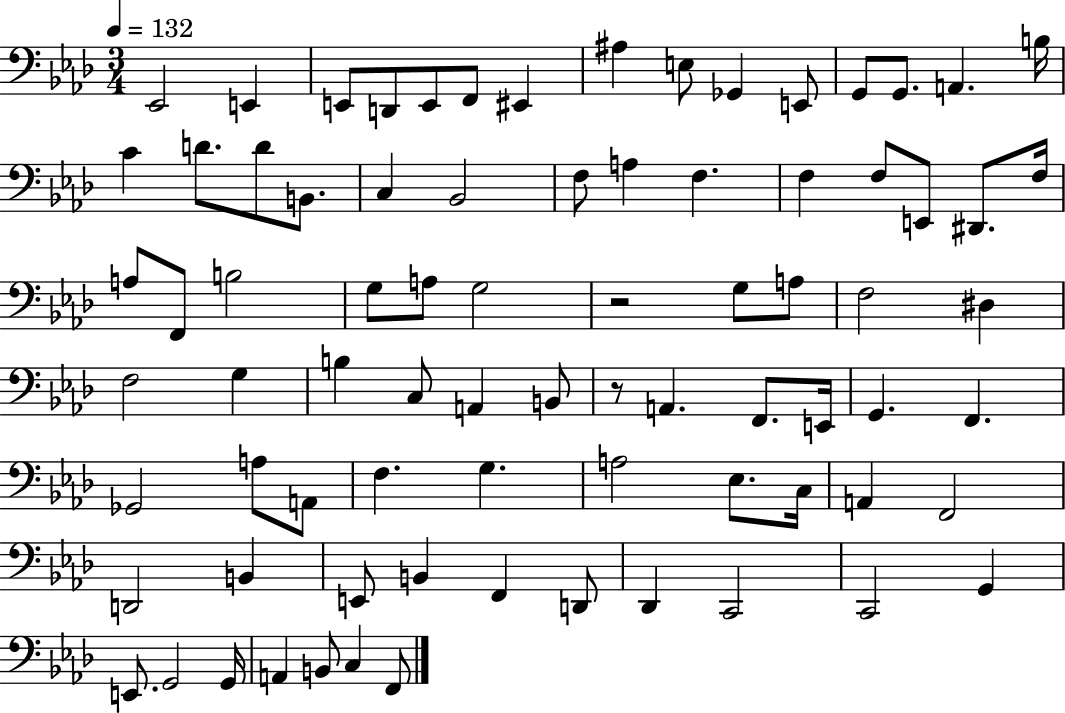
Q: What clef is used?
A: bass